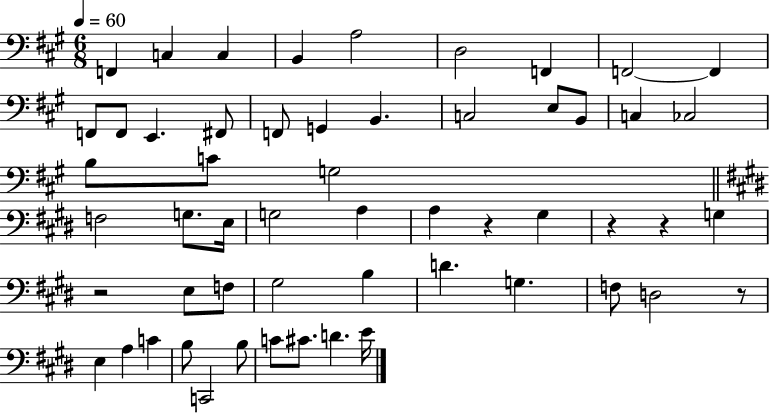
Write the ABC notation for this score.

X:1
T:
M:6/8
L:1/8
Q:1/4=60
K:A clef=bass
=F,,2 =C,2 =C,2 | B,,2 A,4 | D,4 =F,,2 | =F,,4- =F,,2 |
=F,, =F,, E,,3 ^F,, | =F,, =G,,2 B,,3 | =C,4 E, B,, | =C,2 _C,4 |
B, =C =G,4 ||
K:E clef=bass
=F,4 =G,3/2 E,/2 | =G,4 A,2 | A,2 z2 G,2 | z2 z2 =G,2 |
z4 E, =F, | G,4 B,2 | =D3 =G,3 | =F, =D,4 z |
E,2 A,2 =C2 | B, =C,,4 B, | =C ^C3/2 =D3 E/2 |]